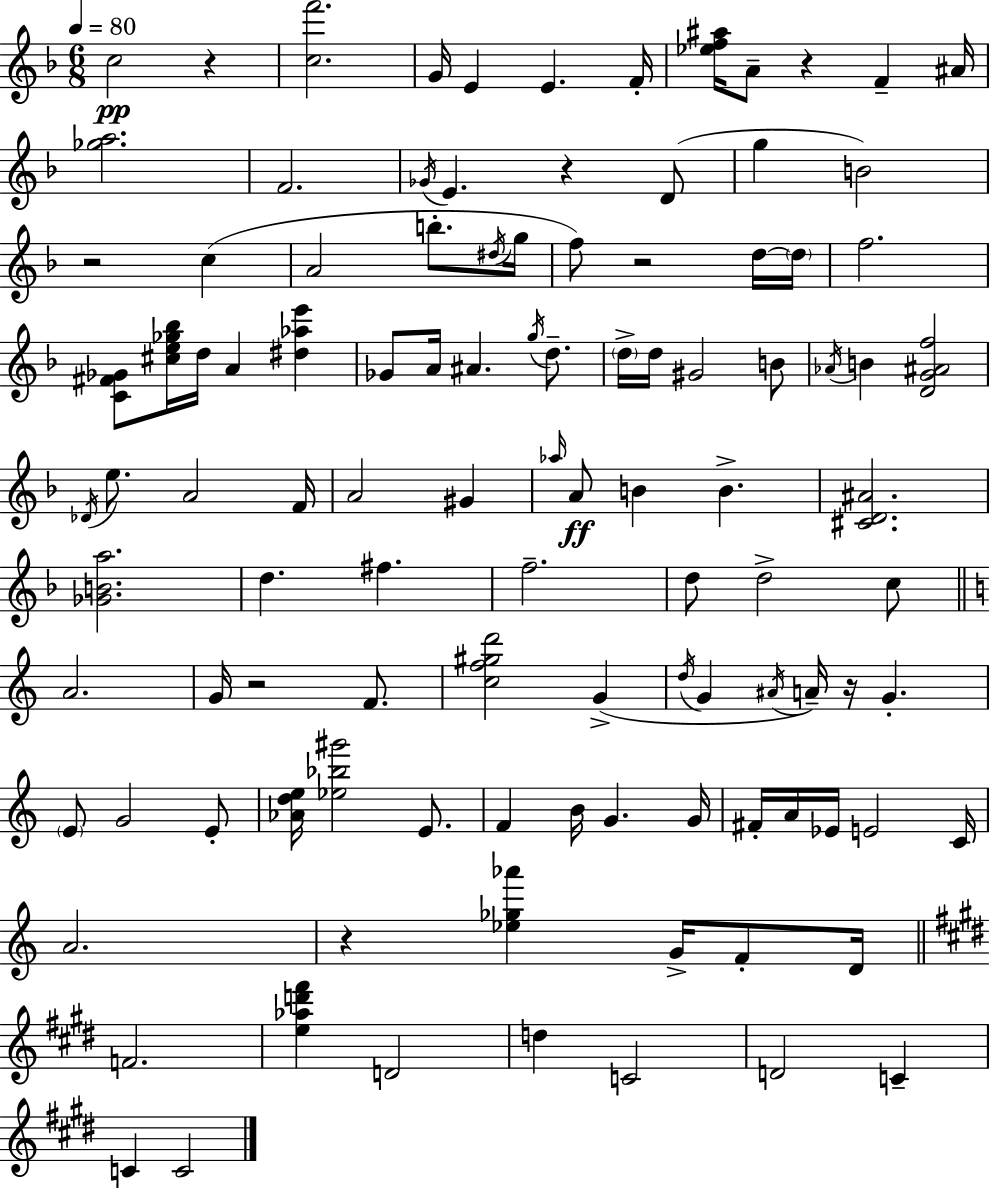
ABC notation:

X:1
T:
M:6/8
L:1/8
Q:1/4=80
K:Dm
!pp!c4 z2 | [cf']6 | G/2 E2 E3 .F/2 | [_ef^a]/2 !tenuto!=A z2 !tenuto!F2 ^A/2 |
[_ga]6 | F6 | {/_G/2} E3 z2 (D | g2 =B4) |
z4 (c2 | A4 .=b3/2 {/^d/2} g/2 | f) z4 d/2- d/2 | f6 |
[C^F_G] [^ce_gb]/2 d/2 A2 [^d_ae']2 | _G A/2 ^A3 {/=g/2} !tenuto!d3/2 | !accent!d/2 d/2 ^G4 =B | {/_A/2} =B2 [DG^Af]4 |
{/_D/2} e3/2 A4 F/2 | A4 ^G2 | {_a/2} !ff!=A =B2 !accent!=B3 | [^CD^A]6 |
[_G=Ba]6 | d3 ^f3 | !tenuto!f6 | d !accent!d4 c ||
K:Am
A6 | G/2 z4 F3/2 | [cf^gd']4 (!accent!=G2 | {/d/2} G2 {/^A/2} !tenuto!=A/2) z/2 .G3 |
E G4 .E | [_Ade]/2 [_e_b^g']4 =E3/2 | F2 B/2 G3 G/2 | .^F/2 A/2 _E/2 =E4 C/2 |
A6 | z2 [_e_g_a']2 !accent!=G/2 .F D/2 ||
K:E
=F6 | [e_a=d'f']2 =D4 | =d2 =C4 | =D4 !tenuto!=C2 |
=C2 =C4 |]